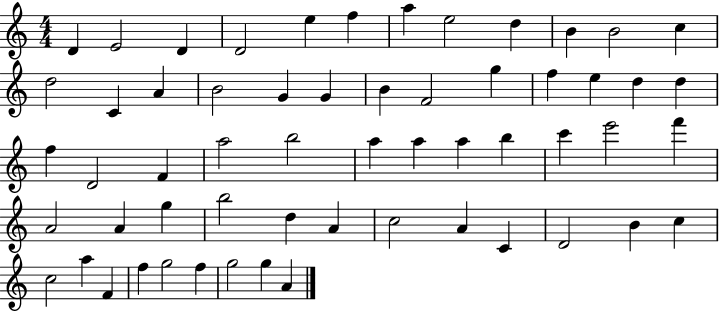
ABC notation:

X:1
T:
M:4/4
L:1/8
K:C
D2 E4 D2 | D4 e2 f2 | a2 e4 d2 | B2 B4 c2 |
d4 C2 A2 | B4 G2 G2 | B2 F4 g2 | f2 e2 d2 d2 |
f2 D4 F2 | a4 b4 | a2 a2 a2 b2 | c'2 e'4 f'2 |
A4 A2 g2 | b4 d2 A2 | c4 A2 C2 | D4 B2 c2 |
c4 a2 F2 | f2 g4 f2 | g4 g2 A2 |]